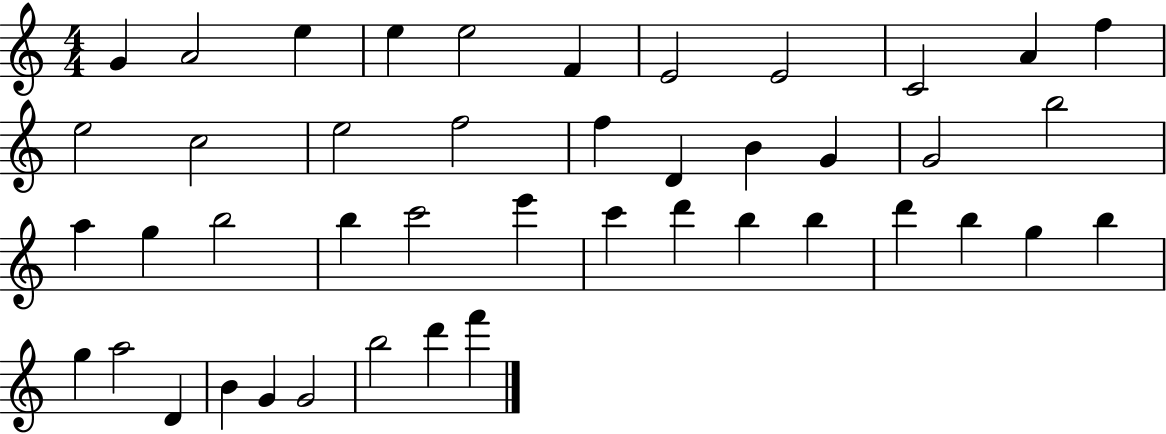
X:1
T:
M:4/4
L:1/8
K:C
G2 A4 e2 | e2 e4 F2 | E4 E4 | C4 A2 f2 |
e4 c4 | e4 f4 | f2 D2 B2 G2 | G4 b4 |
a2 g2 b4 | b2 c'4 e'2 | c'2 d'2 b2 b2 | d'2 b2 g2 b2 |
g2 a4 D2 | B2 G2 G4 | b4 d'2 f'2 |]